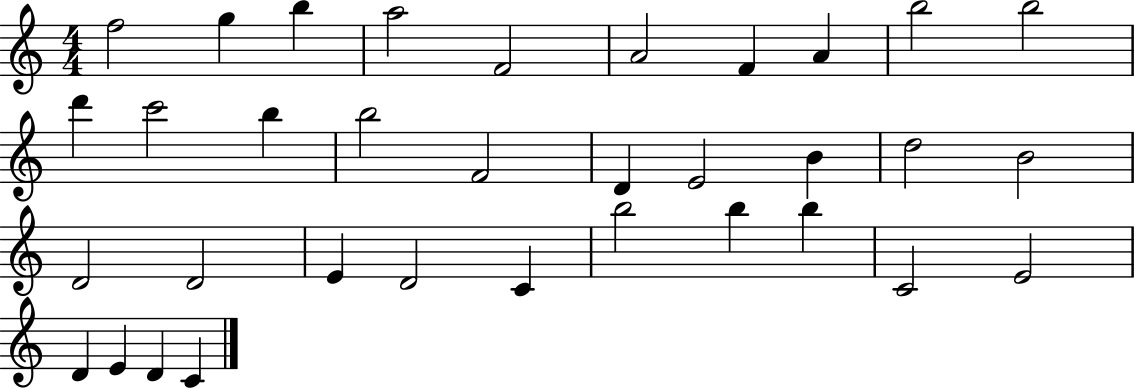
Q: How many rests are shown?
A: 0